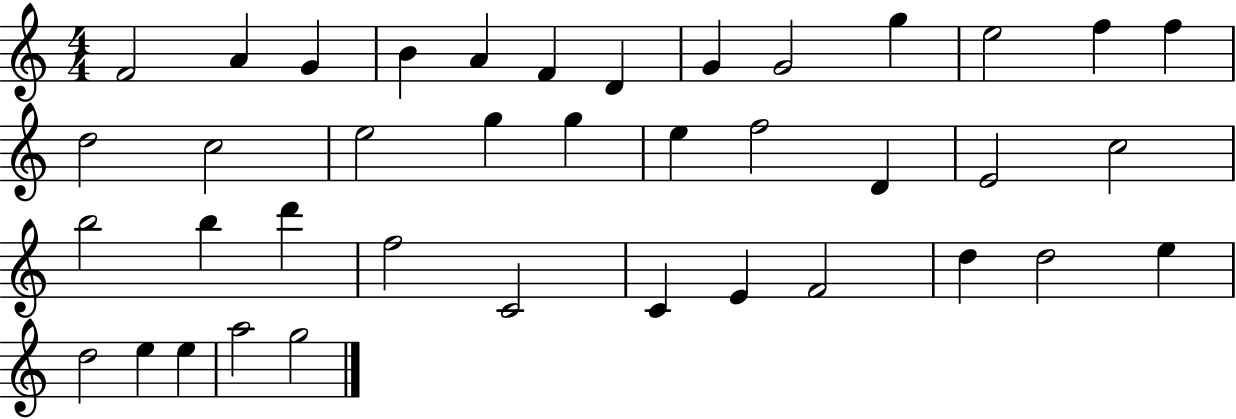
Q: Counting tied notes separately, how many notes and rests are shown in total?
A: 39